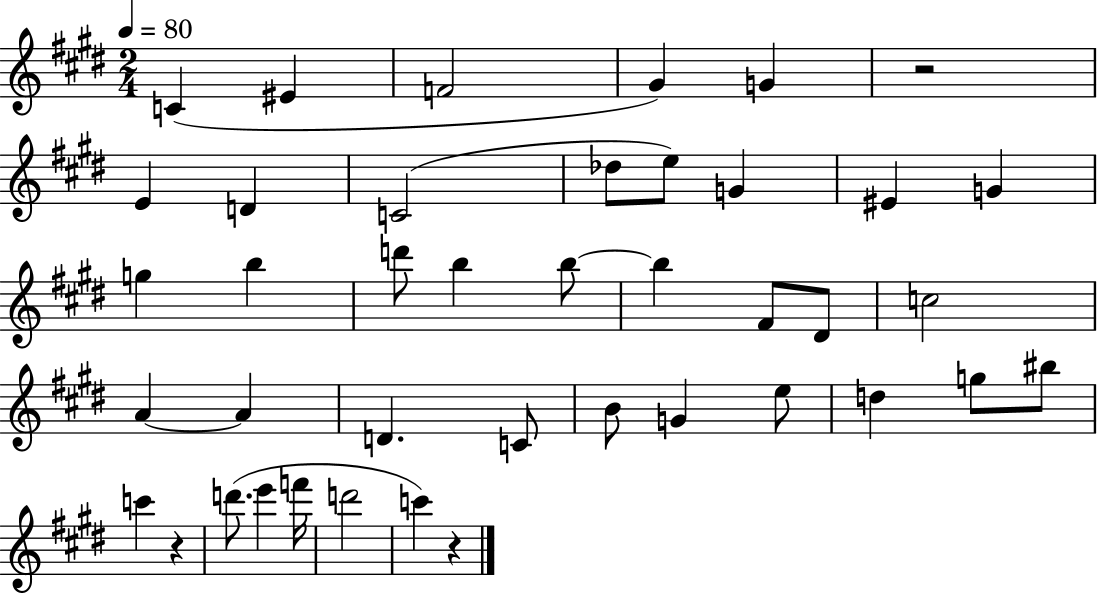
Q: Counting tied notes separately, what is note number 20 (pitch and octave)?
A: F#4